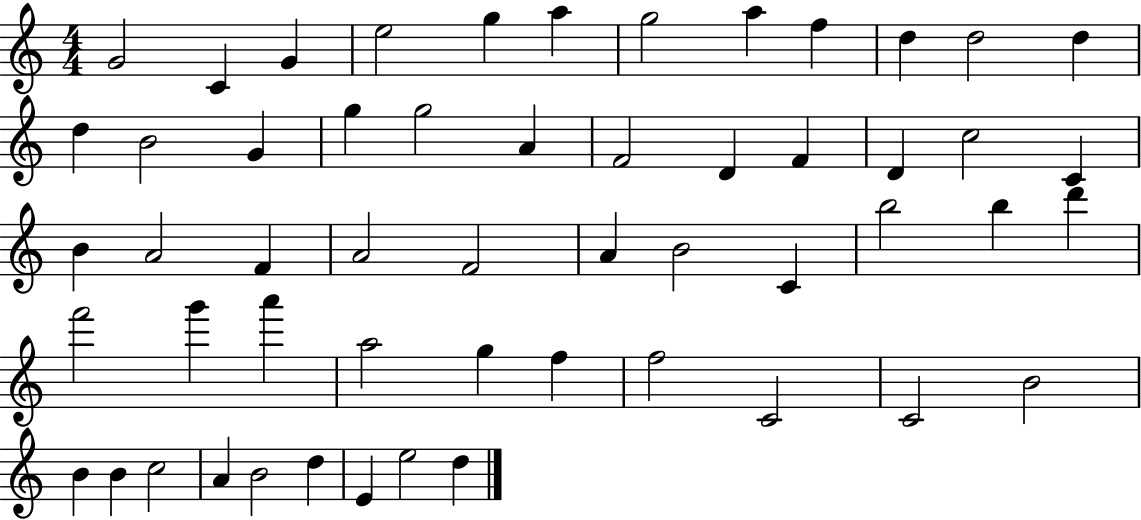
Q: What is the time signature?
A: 4/4